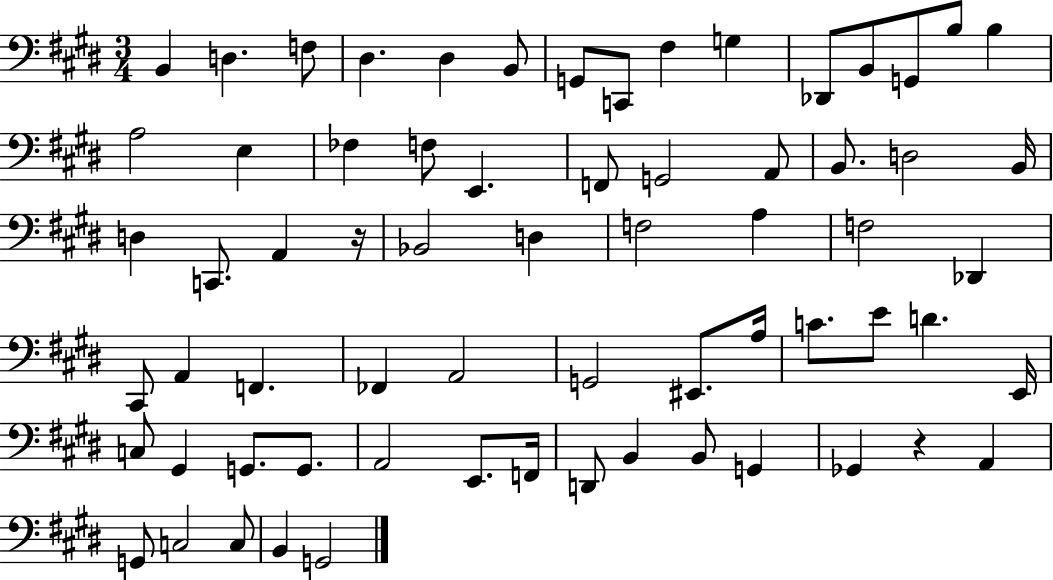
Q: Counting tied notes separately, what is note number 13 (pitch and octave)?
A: G2